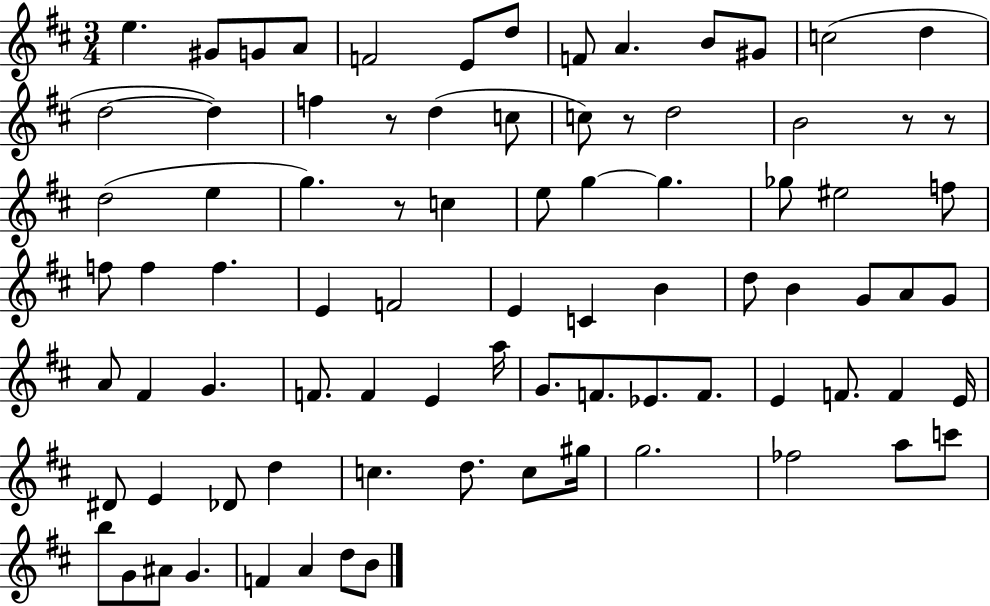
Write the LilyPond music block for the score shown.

{
  \clef treble
  \numericTimeSignature
  \time 3/4
  \key d \major
  e''4. gis'8 g'8 a'8 | f'2 e'8 d''8 | f'8 a'4. b'8 gis'8 | c''2( d''4 | \break d''2~ d''4) | f''4 r8 d''4( c''8 | c''8) r8 d''2 | b'2 r8 r8 | \break d''2( e''4 | g''4.) r8 c''4 | e''8 g''4~ g''4. | ges''8 eis''2 f''8 | \break f''8 f''4 f''4. | e'4 f'2 | e'4 c'4 b'4 | d''8 b'4 g'8 a'8 g'8 | \break a'8 fis'4 g'4. | f'8. f'4 e'4 a''16 | g'8. f'8. ees'8. f'8. | e'4 f'8. f'4 e'16 | \break dis'8 e'4 des'8 d''4 | c''4. d''8. c''8 gis''16 | g''2. | fes''2 a''8 c'''8 | \break b''8 g'8 ais'8 g'4. | f'4 a'4 d''8 b'8 | \bar "|."
}